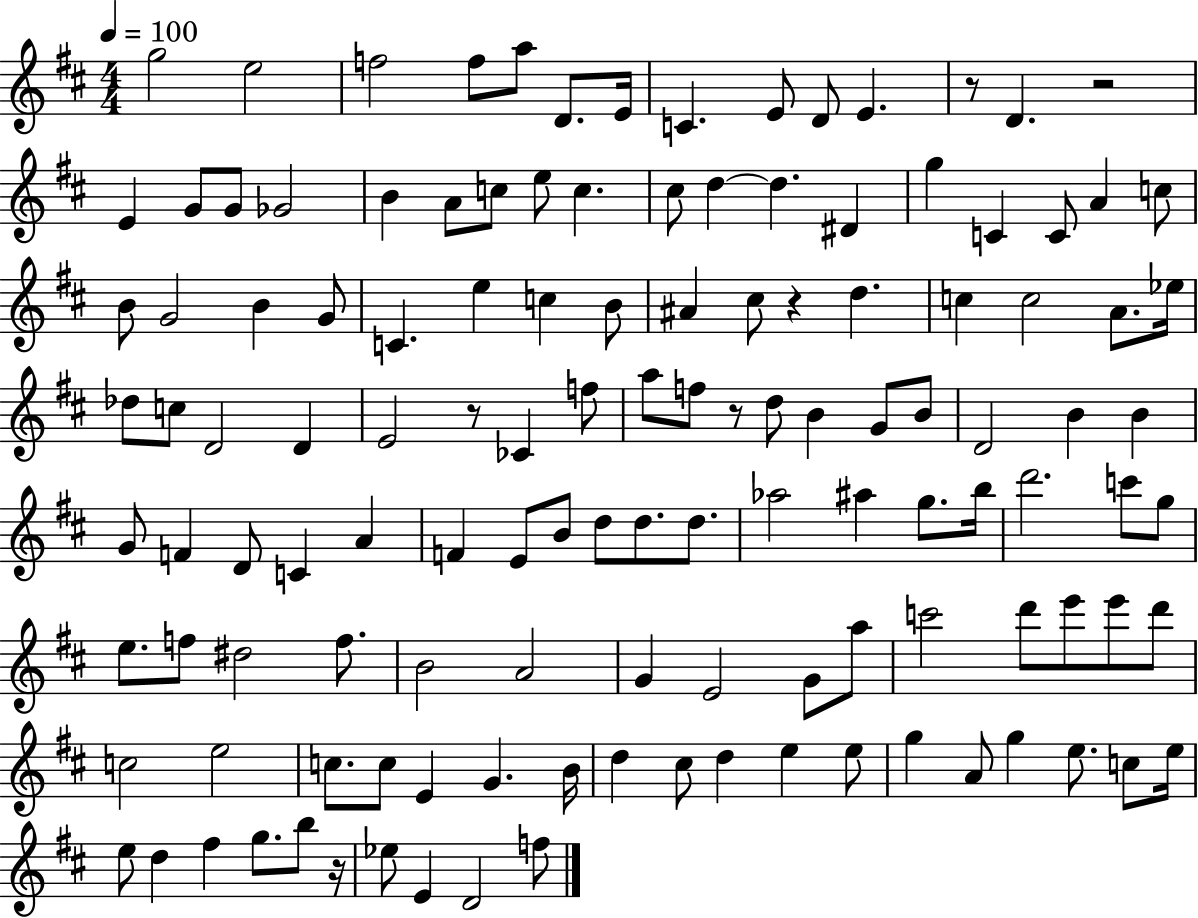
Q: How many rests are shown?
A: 6